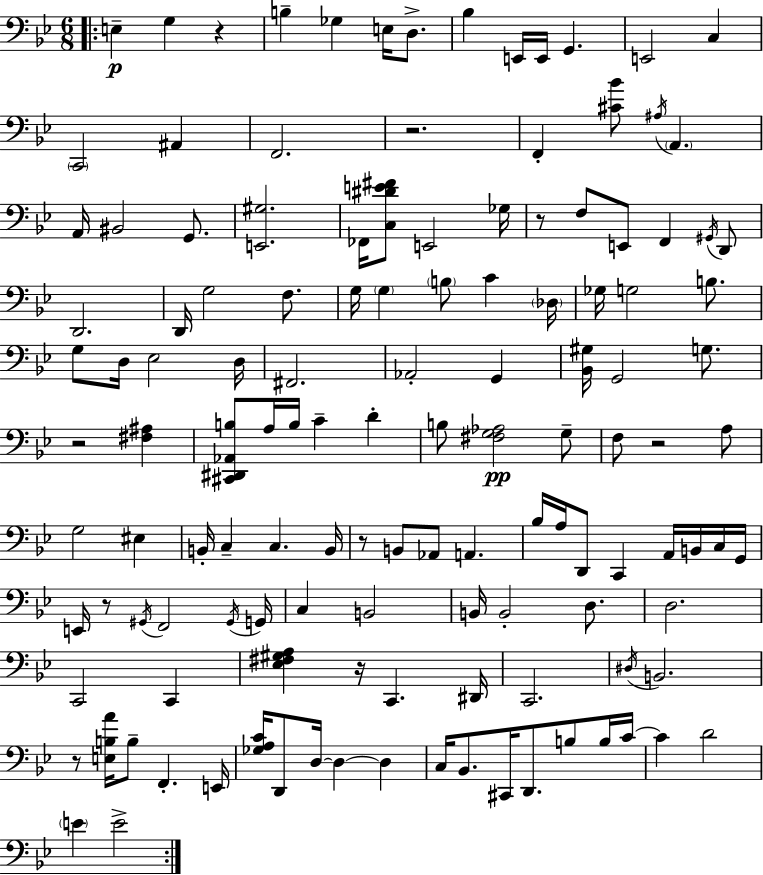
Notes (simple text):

E3/q G3/q R/q B3/q Gb3/q E3/s D3/e. Bb3/q E2/s E2/s G2/q. E2/h C3/q C2/h A#2/q F2/h. R/h. F2/q [C#4,Bb4]/e {A#3/s} A2/q. A2/s B#2/h G2/e. [E2,G#3]/h. Fb2/s [C3,D#4,E4,F#4]/e E2/h Gb3/s R/e F3/e E2/e F2/q {G#2/s} D2/e D2/h. D2/s G3/h F3/e. G3/s G3/q B3/e C4/q Db3/s Gb3/s G3/h B3/e. G3/e D3/s Eb3/h D3/s F#2/h. Ab2/h G2/q [Bb2,G#3]/s G2/h G3/e. R/h [F#3,A#3]/q [C#2,D#2,Ab2,B3]/e A3/s B3/s C4/q D4/q B3/e [F#3,G3,Ab3]/h G3/e F3/e R/h A3/e G3/h E#3/q B2/s C3/q C3/q. B2/s R/e B2/e Ab2/e A2/q. Bb3/s A3/s D2/e C2/q A2/s B2/s C3/s G2/s E2/s R/e {G#2/s} F2/h {G#2/s} G2/s C3/q B2/h B2/s B2/h D3/e. D3/h. C2/h C2/q [Eb3,F#3,G#3,A3]/q R/s C2/q. D#2/s C2/h. {D#3/s} B2/h. R/e [E3,B3,A4]/s B3/e F2/q. E2/s [Gb3,A3,C4]/s D2/e D3/s D3/q D3/q C3/s Bb2/e. C#2/s D2/e. B3/e B3/s C4/s C4/q D4/h E4/q E4/h